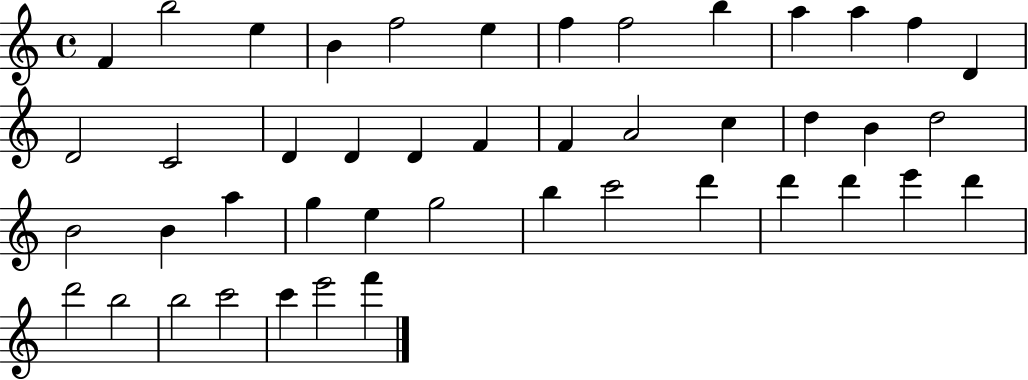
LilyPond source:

{
  \clef treble
  \time 4/4
  \defaultTimeSignature
  \key c \major
  f'4 b''2 e''4 | b'4 f''2 e''4 | f''4 f''2 b''4 | a''4 a''4 f''4 d'4 | \break d'2 c'2 | d'4 d'4 d'4 f'4 | f'4 a'2 c''4 | d''4 b'4 d''2 | \break b'2 b'4 a''4 | g''4 e''4 g''2 | b''4 c'''2 d'''4 | d'''4 d'''4 e'''4 d'''4 | \break d'''2 b''2 | b''2 c'''2 | c'''4 e'''2 f'''4 | \bar "|."
}